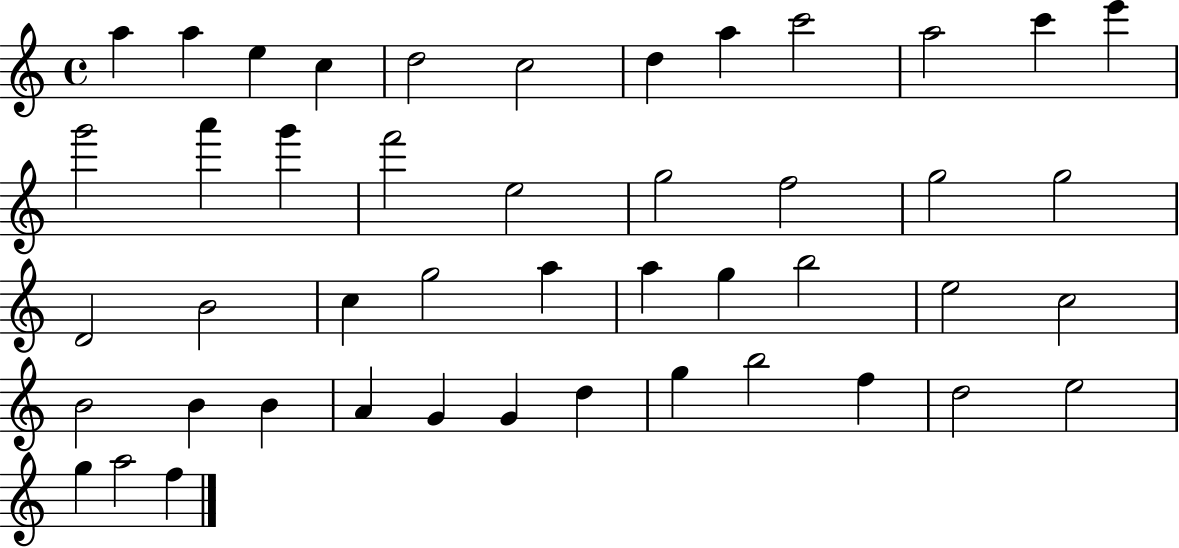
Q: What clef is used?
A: treble